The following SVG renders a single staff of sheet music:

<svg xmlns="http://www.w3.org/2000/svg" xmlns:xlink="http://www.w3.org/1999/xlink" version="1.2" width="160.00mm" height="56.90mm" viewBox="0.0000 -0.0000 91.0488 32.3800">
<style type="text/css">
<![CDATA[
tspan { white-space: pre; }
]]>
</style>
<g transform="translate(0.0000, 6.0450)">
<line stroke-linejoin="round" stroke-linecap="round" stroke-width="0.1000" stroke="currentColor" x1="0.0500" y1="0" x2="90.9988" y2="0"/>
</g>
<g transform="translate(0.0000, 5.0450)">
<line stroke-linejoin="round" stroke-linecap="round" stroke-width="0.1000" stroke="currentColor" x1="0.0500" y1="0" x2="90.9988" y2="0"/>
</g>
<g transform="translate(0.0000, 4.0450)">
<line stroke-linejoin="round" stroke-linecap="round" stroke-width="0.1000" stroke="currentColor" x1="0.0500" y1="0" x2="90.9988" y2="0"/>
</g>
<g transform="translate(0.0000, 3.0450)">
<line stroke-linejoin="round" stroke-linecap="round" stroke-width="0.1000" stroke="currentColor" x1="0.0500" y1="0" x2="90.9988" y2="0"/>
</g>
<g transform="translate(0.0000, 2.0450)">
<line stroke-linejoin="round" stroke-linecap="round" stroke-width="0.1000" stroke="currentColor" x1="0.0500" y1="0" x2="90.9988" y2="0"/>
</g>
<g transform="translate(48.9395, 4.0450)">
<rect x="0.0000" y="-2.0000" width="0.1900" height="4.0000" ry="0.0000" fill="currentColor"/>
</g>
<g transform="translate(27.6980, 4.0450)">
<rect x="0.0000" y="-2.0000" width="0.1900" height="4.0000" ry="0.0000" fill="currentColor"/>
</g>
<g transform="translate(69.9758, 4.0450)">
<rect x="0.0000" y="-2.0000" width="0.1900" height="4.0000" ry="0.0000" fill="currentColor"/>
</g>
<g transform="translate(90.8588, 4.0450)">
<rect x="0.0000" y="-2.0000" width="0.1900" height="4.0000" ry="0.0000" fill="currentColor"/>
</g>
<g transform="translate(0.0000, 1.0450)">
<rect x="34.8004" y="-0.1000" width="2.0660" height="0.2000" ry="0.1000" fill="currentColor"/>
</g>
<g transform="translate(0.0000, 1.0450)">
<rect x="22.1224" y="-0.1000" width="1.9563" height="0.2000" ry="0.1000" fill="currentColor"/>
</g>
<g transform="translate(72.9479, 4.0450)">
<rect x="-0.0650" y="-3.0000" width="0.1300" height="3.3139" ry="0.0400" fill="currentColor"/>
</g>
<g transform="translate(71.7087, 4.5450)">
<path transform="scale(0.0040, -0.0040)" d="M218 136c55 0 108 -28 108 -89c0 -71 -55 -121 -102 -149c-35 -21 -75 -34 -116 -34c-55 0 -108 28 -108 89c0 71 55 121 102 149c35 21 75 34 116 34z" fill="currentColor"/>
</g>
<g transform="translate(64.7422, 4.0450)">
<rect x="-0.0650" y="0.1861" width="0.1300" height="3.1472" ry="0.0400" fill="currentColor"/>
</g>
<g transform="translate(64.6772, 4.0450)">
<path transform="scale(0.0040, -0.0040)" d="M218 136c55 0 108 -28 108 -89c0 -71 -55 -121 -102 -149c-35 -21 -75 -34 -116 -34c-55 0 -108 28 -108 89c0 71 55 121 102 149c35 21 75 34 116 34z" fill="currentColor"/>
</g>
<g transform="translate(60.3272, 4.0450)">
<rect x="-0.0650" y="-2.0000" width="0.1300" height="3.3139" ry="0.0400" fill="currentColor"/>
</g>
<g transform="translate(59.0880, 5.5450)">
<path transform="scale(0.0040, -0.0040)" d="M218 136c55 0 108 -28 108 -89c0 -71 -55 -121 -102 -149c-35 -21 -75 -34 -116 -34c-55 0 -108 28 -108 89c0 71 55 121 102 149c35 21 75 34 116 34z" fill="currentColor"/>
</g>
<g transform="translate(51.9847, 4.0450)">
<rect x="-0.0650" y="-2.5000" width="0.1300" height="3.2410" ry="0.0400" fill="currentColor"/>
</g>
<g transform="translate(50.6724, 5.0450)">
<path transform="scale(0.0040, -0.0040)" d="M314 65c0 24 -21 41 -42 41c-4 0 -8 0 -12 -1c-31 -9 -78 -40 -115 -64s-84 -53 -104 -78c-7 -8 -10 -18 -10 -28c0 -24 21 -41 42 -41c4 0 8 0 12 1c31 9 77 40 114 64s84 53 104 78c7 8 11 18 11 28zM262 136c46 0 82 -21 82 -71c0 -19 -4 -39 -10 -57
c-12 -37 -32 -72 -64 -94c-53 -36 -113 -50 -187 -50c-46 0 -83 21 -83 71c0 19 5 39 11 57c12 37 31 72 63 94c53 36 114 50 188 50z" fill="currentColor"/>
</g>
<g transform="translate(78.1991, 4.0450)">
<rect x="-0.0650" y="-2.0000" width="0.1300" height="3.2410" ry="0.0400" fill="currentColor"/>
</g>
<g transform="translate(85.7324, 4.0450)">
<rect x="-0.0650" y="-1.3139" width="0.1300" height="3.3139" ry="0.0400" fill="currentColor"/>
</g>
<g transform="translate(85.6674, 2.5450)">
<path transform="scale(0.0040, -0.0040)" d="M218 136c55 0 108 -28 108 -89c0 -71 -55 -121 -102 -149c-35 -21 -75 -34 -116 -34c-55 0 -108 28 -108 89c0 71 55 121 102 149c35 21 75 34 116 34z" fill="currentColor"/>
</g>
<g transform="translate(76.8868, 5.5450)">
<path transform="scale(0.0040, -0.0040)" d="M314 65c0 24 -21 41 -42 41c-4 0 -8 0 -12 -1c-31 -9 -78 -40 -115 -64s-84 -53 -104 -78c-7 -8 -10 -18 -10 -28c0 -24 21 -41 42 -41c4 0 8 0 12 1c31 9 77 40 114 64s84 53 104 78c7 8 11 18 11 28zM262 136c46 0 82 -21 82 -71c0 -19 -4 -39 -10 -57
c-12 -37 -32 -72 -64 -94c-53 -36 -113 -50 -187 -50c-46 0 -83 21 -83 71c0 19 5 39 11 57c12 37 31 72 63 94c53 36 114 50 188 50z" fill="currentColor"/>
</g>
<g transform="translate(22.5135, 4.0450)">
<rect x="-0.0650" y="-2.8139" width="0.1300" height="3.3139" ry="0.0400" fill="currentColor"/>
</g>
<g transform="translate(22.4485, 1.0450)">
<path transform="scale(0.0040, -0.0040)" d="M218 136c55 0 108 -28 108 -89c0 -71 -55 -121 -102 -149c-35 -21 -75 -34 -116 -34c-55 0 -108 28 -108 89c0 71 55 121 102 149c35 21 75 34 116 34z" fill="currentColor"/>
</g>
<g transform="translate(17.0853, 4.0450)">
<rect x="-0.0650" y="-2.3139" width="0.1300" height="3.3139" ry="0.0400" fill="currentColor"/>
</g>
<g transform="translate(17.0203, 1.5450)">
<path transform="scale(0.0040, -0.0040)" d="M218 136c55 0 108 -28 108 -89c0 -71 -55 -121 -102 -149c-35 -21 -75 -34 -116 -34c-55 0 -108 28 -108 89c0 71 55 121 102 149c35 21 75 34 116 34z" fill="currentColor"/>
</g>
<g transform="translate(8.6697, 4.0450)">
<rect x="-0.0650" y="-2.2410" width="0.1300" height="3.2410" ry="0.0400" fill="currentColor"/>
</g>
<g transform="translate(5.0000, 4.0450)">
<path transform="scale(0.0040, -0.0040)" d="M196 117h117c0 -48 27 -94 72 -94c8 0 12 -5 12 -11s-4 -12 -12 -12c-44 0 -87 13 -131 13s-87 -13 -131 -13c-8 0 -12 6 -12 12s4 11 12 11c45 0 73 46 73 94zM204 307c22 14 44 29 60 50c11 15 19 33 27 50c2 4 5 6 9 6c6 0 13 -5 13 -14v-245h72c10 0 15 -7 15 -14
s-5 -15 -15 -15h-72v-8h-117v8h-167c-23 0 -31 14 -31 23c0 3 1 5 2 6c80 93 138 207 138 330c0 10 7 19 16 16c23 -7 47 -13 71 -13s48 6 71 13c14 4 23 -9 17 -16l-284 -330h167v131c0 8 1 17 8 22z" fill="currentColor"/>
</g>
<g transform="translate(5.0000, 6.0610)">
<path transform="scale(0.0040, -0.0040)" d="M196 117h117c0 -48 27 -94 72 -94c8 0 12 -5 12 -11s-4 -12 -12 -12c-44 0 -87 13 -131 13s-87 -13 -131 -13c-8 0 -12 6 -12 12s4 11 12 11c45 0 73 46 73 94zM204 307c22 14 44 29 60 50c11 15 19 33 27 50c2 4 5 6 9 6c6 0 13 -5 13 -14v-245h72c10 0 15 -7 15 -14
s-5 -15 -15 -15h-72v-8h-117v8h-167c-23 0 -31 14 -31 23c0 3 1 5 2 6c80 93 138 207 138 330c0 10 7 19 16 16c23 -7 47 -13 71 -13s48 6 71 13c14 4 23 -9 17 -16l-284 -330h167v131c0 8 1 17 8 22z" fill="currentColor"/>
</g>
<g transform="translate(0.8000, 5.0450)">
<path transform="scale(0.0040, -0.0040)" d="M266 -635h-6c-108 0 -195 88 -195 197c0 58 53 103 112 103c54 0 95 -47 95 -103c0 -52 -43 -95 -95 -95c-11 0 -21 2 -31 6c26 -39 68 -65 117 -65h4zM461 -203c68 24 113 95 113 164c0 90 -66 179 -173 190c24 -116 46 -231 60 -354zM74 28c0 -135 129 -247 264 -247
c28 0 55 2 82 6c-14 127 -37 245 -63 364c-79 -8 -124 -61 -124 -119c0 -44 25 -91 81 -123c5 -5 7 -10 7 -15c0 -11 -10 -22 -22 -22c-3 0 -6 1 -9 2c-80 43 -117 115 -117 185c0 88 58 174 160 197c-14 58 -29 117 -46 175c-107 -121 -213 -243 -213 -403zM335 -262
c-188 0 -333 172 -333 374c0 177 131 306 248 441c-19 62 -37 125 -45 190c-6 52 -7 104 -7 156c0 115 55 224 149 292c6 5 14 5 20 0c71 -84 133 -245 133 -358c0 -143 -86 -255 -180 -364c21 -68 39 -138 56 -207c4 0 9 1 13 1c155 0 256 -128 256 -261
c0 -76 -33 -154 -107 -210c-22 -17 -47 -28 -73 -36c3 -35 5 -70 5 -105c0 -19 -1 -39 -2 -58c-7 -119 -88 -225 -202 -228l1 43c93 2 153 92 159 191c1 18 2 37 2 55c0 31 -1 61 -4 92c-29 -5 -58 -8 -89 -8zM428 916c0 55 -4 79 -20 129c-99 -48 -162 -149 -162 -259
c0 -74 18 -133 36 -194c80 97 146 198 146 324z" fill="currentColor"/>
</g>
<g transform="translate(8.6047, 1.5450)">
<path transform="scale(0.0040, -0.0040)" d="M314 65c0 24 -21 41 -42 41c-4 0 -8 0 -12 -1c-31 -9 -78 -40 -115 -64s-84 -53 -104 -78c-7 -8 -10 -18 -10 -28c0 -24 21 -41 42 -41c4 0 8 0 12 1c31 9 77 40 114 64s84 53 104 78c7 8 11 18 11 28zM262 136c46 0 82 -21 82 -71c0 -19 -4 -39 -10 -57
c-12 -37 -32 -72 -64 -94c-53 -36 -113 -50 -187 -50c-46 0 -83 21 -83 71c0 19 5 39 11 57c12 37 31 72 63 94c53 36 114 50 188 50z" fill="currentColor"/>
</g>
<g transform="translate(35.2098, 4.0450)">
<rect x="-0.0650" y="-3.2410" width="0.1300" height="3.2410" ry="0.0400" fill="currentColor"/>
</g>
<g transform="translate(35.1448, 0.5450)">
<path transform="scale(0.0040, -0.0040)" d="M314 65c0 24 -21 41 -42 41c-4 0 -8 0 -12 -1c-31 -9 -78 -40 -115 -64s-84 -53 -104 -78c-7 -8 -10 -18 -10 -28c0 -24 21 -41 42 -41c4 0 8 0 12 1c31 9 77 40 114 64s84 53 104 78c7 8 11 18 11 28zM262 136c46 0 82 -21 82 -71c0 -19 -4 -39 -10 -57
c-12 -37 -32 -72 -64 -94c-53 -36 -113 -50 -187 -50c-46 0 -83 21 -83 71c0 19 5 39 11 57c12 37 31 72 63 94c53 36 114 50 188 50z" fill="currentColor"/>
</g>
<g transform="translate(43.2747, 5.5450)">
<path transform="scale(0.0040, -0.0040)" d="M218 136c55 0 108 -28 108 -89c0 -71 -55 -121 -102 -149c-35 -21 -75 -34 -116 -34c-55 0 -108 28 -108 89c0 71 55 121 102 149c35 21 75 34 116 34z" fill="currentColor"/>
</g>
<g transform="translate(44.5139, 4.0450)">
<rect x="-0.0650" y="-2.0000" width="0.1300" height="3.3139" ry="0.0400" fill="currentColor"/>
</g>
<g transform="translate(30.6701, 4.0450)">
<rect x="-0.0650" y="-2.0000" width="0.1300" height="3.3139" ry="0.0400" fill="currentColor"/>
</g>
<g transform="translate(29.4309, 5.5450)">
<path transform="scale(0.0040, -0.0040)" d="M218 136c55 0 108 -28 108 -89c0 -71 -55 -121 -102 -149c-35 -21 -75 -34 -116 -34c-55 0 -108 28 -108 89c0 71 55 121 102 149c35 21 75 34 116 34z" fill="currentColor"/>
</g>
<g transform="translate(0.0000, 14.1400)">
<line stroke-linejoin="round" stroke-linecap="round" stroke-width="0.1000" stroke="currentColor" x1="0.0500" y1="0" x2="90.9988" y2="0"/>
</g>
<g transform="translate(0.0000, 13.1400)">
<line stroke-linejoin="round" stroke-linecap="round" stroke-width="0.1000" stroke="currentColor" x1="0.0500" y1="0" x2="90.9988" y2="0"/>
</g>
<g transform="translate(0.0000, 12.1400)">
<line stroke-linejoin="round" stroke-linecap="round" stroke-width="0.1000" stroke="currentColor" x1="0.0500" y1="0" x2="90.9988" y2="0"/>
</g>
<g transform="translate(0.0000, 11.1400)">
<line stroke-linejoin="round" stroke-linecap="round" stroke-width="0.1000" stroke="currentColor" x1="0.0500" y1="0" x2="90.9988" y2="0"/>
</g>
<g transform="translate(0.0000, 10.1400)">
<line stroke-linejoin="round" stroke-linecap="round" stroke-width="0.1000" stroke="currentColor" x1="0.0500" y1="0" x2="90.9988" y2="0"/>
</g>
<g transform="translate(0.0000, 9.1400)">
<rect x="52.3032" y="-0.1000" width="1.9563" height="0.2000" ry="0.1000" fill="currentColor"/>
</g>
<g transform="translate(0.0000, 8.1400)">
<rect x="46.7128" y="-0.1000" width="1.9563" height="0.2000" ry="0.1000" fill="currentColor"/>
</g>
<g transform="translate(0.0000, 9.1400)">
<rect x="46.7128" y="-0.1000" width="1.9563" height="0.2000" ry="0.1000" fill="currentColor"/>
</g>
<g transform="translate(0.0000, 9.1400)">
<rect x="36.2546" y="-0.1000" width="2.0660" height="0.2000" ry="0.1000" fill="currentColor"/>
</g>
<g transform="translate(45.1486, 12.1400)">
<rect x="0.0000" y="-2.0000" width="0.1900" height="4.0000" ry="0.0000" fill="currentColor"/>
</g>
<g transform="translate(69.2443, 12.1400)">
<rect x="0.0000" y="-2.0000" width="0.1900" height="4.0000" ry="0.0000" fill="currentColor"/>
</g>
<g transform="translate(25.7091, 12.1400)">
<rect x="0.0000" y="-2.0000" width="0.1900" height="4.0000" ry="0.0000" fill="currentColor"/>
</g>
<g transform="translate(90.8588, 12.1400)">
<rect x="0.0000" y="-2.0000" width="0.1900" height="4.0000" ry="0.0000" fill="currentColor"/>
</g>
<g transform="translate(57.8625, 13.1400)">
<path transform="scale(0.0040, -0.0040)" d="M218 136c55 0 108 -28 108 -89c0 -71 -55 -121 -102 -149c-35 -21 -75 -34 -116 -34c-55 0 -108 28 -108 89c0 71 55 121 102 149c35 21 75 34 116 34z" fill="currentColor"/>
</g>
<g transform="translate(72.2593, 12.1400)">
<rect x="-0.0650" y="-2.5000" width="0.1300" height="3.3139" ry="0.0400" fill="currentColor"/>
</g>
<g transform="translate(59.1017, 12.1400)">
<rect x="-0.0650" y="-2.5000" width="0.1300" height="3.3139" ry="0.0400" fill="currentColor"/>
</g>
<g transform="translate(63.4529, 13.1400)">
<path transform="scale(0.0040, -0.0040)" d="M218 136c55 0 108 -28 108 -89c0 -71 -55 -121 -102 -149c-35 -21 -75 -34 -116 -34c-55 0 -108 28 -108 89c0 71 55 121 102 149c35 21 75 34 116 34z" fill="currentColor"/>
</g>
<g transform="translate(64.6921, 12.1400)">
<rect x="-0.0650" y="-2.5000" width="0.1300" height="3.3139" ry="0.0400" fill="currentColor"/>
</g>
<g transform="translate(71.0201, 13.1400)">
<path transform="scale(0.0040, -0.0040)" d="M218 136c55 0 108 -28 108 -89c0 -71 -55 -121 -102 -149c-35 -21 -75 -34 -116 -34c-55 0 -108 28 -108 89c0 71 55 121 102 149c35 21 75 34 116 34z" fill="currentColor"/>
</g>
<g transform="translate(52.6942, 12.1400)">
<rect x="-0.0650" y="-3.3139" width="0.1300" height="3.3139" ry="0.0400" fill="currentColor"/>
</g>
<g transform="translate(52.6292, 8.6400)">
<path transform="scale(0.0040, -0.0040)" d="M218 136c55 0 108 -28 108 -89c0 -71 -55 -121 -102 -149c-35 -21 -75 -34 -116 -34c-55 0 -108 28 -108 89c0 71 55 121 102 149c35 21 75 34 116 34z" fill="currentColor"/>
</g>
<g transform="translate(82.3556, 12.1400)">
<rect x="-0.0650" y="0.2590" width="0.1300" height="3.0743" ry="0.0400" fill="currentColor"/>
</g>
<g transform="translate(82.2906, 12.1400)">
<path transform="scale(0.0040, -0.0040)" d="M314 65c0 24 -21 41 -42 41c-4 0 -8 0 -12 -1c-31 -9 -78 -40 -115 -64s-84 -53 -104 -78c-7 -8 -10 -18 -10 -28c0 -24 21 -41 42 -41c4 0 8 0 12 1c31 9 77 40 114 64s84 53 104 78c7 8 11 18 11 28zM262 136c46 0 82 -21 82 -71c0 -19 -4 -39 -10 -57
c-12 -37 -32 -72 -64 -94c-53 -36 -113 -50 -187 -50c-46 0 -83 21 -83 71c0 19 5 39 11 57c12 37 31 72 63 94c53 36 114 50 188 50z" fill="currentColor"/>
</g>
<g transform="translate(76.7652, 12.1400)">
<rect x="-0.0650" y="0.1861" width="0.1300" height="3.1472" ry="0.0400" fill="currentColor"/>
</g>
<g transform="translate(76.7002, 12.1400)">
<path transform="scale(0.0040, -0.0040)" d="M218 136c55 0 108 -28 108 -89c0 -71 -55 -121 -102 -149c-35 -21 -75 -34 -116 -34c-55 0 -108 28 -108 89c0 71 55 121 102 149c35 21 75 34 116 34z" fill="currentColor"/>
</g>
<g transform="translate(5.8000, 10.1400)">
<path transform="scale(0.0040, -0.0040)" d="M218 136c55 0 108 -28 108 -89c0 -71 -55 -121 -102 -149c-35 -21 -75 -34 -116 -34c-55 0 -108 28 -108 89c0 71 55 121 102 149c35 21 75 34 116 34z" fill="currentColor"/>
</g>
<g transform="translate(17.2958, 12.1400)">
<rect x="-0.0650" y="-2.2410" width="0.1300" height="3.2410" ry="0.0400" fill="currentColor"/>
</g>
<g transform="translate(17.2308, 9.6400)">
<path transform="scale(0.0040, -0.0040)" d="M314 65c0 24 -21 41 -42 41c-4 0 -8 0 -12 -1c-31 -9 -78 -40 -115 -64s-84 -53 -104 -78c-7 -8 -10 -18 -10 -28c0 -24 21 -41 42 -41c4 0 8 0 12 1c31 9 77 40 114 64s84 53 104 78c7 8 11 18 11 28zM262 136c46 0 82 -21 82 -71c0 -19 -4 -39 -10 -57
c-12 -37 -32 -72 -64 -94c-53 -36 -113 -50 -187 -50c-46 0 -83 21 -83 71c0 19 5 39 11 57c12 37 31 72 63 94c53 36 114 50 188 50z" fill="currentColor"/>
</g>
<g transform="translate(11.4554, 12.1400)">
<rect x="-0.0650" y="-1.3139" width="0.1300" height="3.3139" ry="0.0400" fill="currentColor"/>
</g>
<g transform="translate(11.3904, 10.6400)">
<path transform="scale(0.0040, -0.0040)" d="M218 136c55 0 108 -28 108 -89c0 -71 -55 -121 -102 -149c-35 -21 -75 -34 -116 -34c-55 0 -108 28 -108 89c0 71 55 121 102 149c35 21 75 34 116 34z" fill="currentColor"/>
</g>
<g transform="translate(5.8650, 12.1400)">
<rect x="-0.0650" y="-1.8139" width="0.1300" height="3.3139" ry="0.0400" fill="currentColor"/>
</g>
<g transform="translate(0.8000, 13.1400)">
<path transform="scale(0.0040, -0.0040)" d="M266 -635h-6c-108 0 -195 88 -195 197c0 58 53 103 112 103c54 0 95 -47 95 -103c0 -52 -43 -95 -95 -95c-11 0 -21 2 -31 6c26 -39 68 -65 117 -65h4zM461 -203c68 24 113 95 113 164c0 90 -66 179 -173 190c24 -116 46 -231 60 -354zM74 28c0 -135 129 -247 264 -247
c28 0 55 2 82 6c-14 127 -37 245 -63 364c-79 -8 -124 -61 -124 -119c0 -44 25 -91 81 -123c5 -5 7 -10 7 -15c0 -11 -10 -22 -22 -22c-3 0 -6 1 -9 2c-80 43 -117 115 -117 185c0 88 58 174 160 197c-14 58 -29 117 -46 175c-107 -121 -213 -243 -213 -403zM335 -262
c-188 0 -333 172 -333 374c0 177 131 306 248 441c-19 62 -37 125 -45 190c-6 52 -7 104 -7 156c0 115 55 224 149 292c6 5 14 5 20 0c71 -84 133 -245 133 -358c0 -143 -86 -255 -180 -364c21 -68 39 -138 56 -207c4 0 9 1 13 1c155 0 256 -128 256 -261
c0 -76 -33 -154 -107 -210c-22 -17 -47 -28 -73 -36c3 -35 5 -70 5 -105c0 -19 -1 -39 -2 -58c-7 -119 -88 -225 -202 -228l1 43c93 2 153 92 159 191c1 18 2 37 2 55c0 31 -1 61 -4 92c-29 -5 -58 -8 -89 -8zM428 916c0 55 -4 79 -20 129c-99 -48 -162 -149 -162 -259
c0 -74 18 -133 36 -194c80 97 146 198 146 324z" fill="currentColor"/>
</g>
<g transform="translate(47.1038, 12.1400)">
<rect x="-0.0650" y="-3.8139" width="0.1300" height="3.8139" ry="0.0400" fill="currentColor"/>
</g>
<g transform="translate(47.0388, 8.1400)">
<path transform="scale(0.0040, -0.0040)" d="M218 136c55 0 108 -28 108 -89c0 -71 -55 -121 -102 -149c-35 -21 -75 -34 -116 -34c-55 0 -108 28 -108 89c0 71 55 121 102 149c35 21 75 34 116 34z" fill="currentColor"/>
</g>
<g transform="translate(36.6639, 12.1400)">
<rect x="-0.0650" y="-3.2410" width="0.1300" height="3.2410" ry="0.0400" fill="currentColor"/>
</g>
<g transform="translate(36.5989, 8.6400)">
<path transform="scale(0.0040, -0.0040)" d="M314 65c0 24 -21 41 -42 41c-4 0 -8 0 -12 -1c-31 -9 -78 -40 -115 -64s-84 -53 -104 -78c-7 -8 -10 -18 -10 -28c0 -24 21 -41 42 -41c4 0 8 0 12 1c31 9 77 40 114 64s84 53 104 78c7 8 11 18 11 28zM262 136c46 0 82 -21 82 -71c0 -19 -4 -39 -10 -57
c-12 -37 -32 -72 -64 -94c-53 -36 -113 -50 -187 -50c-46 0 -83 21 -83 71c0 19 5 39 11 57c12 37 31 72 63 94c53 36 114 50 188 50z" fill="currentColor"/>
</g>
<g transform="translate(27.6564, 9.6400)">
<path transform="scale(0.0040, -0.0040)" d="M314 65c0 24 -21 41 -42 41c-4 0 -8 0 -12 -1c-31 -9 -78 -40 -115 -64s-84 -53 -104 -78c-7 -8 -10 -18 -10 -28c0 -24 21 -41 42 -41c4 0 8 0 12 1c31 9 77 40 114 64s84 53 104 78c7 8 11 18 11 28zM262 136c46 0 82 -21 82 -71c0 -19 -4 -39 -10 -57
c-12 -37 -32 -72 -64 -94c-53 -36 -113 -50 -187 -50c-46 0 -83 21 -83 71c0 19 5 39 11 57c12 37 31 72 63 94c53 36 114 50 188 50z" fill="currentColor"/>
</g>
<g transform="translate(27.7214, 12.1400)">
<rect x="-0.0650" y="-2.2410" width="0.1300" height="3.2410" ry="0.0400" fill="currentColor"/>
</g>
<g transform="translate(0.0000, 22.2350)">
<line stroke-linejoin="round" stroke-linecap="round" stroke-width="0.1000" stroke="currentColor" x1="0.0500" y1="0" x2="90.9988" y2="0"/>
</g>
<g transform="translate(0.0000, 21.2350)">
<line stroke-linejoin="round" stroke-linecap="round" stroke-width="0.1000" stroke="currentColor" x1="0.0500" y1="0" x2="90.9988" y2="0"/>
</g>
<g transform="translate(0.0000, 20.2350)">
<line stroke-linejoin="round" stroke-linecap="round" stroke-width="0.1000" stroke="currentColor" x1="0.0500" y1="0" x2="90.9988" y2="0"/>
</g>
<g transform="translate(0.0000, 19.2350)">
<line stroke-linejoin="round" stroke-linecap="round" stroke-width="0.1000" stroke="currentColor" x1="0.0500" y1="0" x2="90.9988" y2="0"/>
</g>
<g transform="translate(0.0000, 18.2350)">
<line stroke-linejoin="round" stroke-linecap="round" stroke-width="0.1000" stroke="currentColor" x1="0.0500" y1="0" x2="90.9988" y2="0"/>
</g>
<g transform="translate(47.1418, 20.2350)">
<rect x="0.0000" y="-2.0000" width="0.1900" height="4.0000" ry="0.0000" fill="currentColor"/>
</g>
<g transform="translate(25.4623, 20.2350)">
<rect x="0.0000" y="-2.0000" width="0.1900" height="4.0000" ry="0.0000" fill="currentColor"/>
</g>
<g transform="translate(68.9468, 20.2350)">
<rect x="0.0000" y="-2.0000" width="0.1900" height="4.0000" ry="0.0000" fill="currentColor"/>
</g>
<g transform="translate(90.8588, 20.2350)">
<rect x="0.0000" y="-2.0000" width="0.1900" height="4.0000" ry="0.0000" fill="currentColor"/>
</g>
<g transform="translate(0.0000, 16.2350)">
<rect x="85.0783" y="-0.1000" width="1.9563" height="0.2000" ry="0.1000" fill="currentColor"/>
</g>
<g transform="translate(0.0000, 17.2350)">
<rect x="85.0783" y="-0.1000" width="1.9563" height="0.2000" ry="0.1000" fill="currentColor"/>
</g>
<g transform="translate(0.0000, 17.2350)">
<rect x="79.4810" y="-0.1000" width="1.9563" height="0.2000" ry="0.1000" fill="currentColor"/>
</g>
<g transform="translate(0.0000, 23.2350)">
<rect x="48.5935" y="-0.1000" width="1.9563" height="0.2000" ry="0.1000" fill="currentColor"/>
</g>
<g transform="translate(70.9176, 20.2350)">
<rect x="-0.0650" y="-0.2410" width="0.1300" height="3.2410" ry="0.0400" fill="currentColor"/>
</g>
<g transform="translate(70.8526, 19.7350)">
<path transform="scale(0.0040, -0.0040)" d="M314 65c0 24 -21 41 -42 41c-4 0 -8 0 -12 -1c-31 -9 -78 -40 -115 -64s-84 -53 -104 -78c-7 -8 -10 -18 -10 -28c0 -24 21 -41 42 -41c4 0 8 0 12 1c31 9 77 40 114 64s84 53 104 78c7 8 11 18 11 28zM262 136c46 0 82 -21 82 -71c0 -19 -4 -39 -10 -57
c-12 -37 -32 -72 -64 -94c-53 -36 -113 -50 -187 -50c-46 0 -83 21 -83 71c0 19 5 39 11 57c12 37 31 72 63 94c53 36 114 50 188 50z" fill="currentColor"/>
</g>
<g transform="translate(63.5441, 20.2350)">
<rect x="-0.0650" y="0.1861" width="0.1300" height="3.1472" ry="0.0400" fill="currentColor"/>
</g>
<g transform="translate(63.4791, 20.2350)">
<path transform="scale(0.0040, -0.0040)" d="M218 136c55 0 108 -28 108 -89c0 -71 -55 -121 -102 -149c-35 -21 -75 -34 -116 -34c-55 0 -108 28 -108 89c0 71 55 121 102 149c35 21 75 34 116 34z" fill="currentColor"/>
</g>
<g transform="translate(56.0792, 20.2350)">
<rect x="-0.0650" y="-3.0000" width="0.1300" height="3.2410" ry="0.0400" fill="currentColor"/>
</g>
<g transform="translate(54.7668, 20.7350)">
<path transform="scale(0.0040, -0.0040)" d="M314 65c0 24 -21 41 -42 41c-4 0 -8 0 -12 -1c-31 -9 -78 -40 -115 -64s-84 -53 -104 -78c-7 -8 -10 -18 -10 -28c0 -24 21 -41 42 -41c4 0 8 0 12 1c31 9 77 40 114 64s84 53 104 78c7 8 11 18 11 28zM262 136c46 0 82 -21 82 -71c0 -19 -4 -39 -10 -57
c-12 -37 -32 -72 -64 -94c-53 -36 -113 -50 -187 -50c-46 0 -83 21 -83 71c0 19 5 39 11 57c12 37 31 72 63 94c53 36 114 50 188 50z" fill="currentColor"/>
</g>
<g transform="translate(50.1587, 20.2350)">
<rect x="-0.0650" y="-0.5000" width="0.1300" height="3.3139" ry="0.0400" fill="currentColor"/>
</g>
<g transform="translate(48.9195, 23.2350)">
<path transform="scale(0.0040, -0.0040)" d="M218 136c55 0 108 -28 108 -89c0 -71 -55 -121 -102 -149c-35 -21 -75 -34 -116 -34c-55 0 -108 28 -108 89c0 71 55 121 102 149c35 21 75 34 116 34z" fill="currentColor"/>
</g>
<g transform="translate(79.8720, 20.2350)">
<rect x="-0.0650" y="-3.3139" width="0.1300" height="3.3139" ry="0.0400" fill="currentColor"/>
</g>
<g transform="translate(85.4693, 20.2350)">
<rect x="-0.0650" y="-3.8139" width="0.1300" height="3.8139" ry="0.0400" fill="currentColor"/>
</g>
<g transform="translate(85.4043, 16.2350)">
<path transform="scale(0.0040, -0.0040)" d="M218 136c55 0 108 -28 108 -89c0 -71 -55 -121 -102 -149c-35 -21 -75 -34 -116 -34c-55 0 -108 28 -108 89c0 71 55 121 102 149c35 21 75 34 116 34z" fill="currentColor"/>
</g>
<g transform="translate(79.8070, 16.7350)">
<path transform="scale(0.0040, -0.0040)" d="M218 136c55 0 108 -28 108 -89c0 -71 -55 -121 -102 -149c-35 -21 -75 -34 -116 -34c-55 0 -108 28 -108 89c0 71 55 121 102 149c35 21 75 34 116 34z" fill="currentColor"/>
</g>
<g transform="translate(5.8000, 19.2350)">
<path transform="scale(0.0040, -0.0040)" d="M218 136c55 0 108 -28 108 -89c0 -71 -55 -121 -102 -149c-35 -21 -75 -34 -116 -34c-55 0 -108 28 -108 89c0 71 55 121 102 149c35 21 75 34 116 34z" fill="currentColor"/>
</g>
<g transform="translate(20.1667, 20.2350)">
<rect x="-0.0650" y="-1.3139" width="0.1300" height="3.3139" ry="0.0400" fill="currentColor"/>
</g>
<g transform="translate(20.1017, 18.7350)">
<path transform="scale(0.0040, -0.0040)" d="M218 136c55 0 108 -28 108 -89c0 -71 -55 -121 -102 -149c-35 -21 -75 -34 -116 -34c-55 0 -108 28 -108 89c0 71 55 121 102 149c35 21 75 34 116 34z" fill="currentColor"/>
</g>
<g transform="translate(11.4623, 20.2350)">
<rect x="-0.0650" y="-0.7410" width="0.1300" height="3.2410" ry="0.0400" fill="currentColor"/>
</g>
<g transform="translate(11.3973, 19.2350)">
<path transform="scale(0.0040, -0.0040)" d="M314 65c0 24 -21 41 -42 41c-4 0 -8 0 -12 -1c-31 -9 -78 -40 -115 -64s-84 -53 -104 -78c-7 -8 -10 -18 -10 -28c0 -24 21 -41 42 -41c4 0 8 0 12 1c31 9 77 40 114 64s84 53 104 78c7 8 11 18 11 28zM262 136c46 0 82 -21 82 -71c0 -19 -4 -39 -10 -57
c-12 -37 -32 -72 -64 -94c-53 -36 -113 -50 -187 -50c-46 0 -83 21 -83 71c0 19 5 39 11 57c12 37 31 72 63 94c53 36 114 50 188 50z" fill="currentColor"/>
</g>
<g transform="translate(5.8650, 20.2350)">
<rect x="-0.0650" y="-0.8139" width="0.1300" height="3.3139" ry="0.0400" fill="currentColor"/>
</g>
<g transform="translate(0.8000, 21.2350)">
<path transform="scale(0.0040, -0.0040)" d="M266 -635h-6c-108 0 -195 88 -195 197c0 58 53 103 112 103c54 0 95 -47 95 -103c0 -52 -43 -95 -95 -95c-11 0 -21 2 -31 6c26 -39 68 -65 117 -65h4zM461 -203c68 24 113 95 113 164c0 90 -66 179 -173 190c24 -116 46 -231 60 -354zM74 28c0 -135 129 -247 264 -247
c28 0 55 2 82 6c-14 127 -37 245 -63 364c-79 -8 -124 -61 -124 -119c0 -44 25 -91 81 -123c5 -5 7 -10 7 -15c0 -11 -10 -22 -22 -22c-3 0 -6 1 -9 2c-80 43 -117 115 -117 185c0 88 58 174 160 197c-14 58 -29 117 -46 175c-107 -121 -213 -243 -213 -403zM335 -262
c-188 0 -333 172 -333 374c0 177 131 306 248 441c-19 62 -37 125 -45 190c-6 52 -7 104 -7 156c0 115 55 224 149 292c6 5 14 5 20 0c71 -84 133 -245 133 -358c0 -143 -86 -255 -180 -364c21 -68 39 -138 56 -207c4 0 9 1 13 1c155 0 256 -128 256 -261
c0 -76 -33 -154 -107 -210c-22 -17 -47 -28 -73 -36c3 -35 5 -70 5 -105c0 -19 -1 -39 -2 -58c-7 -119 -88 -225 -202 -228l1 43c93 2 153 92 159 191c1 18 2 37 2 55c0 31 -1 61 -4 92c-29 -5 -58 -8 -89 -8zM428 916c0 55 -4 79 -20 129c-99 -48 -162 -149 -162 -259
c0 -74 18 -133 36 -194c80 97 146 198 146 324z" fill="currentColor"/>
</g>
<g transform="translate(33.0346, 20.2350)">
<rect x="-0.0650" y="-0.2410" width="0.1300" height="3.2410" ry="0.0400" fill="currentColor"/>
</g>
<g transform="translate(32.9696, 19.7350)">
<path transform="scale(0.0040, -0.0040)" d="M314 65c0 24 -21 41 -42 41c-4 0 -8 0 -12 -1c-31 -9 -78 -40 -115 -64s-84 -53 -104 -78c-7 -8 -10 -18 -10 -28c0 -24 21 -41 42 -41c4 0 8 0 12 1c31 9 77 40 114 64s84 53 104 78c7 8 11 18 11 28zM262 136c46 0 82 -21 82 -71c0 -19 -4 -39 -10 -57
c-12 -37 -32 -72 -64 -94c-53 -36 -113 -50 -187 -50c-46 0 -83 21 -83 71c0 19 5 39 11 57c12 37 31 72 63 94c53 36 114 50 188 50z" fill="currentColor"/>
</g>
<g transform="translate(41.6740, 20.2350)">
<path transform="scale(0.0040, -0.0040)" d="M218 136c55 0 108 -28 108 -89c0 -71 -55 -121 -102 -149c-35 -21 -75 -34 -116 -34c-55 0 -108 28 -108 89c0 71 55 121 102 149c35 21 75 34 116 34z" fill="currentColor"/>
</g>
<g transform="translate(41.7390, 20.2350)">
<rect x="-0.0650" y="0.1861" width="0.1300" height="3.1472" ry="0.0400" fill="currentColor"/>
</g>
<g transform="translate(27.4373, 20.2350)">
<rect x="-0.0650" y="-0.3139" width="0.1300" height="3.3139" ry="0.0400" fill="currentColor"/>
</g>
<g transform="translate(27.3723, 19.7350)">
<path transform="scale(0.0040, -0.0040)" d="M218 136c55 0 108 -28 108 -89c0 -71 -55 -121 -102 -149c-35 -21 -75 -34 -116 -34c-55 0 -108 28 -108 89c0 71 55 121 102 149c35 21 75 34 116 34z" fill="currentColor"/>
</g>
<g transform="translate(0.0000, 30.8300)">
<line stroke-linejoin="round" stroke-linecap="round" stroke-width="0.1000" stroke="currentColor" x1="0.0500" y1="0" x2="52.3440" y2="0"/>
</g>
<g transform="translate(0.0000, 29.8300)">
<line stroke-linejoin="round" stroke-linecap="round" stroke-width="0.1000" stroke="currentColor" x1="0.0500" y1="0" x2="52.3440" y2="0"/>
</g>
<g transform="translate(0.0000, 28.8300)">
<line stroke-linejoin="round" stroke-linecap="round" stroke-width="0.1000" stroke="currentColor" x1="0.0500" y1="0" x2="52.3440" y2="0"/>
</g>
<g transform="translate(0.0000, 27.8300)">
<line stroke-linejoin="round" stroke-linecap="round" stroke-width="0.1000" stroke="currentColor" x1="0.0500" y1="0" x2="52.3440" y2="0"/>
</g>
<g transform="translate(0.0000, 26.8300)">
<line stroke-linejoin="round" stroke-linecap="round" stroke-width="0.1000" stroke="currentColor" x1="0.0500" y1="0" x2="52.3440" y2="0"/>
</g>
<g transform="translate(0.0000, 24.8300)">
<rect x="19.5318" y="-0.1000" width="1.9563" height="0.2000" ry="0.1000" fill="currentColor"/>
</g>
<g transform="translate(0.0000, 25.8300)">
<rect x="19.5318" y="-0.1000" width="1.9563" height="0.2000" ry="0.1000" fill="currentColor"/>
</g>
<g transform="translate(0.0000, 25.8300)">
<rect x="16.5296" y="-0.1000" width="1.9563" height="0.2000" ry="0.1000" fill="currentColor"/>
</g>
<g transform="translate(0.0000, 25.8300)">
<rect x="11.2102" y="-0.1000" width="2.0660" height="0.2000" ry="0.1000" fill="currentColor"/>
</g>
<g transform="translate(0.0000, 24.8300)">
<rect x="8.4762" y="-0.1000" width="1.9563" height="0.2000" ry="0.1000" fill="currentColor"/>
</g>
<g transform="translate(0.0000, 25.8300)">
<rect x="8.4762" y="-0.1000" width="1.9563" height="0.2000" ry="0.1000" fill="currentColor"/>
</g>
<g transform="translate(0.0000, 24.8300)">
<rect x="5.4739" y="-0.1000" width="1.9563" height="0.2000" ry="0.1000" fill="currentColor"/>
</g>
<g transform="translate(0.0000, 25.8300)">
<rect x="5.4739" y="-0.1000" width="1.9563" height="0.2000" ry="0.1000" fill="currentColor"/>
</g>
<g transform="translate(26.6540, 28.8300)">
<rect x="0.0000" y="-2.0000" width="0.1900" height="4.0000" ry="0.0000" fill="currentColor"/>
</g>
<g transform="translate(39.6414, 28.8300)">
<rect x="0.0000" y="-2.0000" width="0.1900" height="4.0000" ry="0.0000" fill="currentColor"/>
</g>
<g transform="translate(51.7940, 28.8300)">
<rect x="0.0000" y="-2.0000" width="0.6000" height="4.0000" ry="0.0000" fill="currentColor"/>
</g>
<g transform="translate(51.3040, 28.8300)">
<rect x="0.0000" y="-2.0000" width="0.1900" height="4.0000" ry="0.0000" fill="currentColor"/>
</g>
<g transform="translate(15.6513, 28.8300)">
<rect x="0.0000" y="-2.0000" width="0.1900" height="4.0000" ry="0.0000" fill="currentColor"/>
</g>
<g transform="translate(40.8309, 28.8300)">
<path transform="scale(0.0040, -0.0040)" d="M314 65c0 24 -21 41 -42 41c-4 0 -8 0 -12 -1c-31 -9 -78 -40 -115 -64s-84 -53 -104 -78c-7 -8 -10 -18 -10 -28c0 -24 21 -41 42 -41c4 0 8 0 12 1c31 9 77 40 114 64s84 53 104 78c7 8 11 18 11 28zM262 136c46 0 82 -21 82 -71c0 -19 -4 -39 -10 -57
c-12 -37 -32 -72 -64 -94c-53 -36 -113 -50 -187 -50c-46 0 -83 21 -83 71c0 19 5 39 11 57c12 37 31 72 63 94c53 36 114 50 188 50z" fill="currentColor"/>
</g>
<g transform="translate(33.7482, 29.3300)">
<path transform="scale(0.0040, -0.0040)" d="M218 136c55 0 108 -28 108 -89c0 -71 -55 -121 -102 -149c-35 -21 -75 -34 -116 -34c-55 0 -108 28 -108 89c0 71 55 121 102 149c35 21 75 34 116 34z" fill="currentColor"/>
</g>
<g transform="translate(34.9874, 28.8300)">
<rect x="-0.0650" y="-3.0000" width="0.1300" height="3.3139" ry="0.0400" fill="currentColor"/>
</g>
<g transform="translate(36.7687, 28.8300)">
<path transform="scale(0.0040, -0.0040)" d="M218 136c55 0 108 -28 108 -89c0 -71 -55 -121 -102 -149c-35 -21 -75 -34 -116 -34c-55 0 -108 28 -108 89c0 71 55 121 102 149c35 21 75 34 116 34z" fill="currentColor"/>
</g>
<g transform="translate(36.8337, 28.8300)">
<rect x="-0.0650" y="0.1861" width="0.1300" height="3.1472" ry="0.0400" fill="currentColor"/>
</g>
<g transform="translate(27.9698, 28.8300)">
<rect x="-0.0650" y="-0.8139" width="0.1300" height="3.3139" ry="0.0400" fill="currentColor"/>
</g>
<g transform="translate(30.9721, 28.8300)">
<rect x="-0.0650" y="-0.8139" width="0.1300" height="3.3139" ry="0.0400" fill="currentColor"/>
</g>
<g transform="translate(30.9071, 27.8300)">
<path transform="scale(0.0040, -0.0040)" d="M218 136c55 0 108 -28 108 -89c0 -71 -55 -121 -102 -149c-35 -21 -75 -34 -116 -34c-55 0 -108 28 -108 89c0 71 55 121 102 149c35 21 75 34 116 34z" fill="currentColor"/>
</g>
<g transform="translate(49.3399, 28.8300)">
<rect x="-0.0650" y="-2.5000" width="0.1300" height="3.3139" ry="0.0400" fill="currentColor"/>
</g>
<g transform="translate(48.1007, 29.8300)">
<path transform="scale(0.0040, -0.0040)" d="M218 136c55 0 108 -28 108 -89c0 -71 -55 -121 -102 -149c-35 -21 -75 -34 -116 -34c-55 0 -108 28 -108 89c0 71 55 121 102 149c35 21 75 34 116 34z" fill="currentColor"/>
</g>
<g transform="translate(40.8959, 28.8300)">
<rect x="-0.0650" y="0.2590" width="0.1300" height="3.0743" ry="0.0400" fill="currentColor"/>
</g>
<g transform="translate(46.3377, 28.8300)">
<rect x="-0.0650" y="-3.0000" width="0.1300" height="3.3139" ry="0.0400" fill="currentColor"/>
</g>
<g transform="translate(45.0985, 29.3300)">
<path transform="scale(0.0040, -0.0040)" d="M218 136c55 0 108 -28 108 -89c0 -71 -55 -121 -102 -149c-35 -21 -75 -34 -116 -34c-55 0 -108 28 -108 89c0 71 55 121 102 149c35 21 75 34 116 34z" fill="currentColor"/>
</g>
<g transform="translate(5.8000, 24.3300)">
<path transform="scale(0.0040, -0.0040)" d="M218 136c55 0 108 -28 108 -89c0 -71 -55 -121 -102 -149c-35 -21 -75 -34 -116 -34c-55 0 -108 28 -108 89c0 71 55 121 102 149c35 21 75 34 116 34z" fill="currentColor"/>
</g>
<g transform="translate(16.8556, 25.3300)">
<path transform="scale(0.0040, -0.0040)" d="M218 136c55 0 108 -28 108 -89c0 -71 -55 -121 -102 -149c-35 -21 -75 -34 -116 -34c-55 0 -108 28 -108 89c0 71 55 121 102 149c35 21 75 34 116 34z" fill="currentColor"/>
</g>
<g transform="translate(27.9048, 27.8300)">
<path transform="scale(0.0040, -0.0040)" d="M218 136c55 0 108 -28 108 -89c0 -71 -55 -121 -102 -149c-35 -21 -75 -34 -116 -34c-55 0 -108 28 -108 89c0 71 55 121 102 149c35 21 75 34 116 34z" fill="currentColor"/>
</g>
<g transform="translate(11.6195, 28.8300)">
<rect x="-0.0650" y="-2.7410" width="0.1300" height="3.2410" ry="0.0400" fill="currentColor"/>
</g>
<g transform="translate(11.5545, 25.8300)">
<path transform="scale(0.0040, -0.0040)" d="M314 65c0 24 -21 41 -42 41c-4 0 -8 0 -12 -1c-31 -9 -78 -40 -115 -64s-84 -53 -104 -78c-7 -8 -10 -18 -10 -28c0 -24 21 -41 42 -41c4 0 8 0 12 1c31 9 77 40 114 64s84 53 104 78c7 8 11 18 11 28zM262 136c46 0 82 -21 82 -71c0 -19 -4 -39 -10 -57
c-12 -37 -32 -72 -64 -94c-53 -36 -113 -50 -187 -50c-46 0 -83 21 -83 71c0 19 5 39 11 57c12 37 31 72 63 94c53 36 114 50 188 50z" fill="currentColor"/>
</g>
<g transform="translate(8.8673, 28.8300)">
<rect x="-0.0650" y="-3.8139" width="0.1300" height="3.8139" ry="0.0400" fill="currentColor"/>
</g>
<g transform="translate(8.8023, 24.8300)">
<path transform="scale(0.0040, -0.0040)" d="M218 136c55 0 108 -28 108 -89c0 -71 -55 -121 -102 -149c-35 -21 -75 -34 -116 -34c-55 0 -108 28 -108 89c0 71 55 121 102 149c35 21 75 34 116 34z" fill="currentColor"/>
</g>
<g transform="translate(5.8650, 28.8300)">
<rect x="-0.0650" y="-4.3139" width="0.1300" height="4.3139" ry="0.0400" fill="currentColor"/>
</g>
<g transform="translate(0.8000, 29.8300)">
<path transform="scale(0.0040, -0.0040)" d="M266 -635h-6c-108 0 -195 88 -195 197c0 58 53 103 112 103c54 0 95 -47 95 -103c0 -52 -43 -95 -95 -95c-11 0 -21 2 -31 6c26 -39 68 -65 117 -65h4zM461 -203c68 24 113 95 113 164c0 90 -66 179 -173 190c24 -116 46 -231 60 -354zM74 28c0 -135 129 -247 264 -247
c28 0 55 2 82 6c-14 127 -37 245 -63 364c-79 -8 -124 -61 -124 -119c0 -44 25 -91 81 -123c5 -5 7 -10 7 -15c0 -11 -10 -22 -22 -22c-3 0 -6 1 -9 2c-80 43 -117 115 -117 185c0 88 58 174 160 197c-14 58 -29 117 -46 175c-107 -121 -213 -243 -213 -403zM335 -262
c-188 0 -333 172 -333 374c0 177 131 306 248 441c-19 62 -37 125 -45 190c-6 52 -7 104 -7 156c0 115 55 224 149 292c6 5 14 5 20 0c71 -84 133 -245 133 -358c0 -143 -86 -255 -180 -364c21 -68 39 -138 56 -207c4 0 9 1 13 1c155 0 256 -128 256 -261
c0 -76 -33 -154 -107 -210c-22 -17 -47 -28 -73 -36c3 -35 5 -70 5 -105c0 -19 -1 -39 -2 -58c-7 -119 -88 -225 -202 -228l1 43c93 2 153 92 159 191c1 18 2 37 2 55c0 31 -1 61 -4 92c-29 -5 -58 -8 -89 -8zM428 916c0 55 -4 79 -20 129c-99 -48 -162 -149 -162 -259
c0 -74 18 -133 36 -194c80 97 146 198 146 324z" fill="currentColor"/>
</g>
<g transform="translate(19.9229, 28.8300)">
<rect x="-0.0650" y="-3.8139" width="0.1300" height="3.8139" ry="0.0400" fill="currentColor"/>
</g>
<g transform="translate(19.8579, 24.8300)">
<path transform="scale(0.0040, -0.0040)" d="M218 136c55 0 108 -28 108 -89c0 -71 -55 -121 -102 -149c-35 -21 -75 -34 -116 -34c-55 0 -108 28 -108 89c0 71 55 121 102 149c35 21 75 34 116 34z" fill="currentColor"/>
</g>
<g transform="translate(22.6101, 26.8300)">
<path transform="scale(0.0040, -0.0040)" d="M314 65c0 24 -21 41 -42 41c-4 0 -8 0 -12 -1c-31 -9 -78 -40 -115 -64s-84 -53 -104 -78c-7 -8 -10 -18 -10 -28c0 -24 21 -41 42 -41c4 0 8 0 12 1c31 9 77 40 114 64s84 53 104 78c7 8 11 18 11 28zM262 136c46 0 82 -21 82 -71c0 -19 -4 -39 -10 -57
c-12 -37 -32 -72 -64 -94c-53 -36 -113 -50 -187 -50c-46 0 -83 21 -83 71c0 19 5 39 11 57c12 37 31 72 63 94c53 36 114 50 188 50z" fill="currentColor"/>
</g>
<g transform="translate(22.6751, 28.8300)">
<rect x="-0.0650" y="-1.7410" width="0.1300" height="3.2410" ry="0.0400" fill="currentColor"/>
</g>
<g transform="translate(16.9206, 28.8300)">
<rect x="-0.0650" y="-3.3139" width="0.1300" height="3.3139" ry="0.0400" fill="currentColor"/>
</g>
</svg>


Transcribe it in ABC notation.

X:1
T:
M:4/4
L:1/8
K:C
g4 g2 a2 | F2 b4 F2 | G4 F2 B2 | A2 F4 e2 |
f2 e2 g4 | g4 b4 | c'2 b2 G2 G2 | G2 B2 B4 |
d2 d4 e2 | c2 c4 B2 | C2 A4 B2 | c4 b2 c'2 |
d'2 c'2 a4 | b2 c'2 f4 | d2 d2 A2 B2 | B4 A2 G2 |]